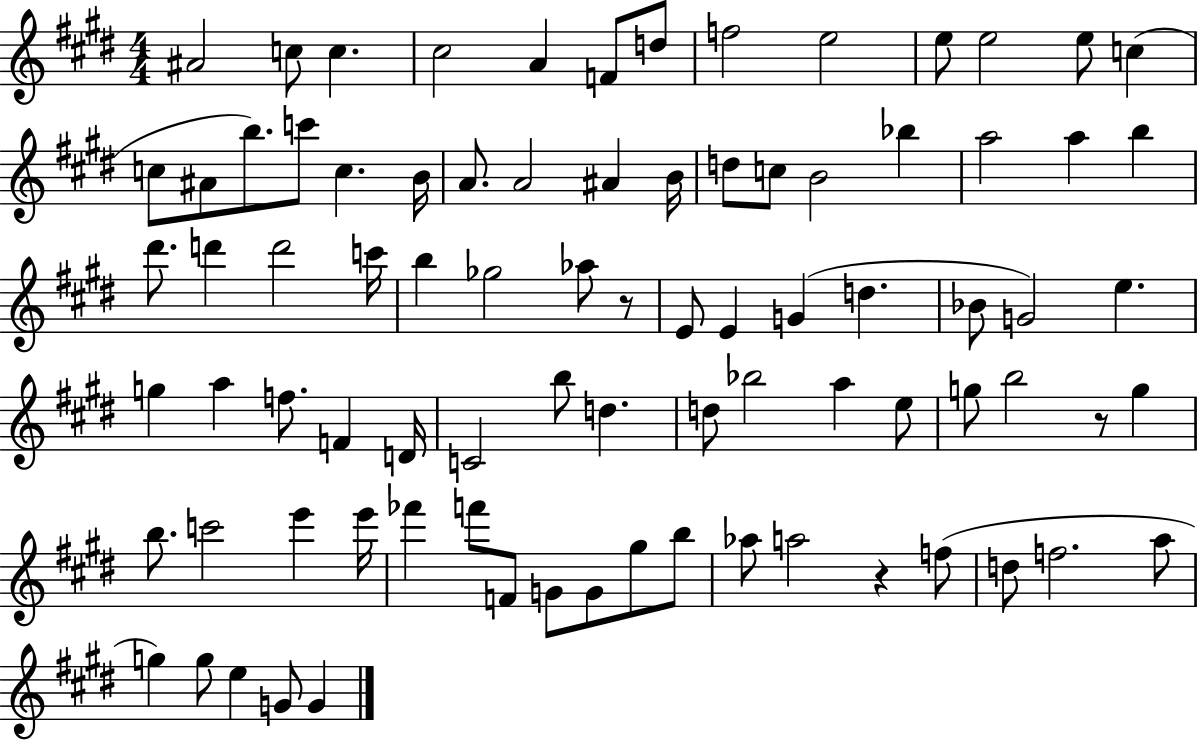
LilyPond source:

{
  \clef treble
  \numericTimeSignature
  \time 4/4
  \key e \major
  ais'2 c''8 c''4. | cis''2 a'4 f'8 d''8 | f''2 e''2 | e''8 e''2 e''8 c''4( | \break c''8 ais'8 b''8.) c'''8 c''4. b'16 | a'8. a'2 ais'4 b'16 | d''8 c''8 b'2 bes''4 | a''2 a''4 b''4 | \break dis'''8. d'''4 d'''2 c'''16 | b''4 ges''2 aes''8 r8 | e'8 e'4 g'4( d''4. | bes'8 g'2) e''4. | \break g''4 a''4 f''8. f'4 d'16 | c'2 b''8 d''4. | d''8 bes''2 a''4 e''8 | g''8 b''2 r8 g''4 | \break b''8. c'''2 e'''4 e'''16 | fes'''4 f'''8 f'8 g'8 g'8 gis''8 b''8 | aes''8 a''2 r4 f''8( | d''8 f''2. a''8 | \break g''4) g''8 e''4 g'8 g'4 | \bar "|."
}